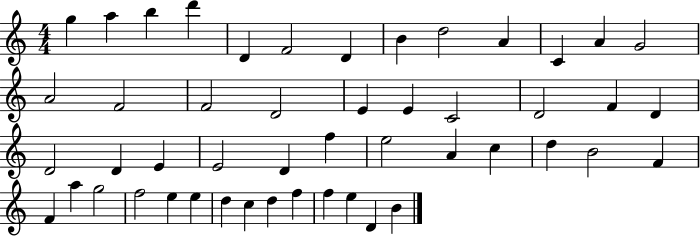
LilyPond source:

{
  \clef treble
  \numericTimeSignature
  \time 4/4
  \key c \major
  g''4 a''4 b''4 d'''4 | d'4 f'2 d'4 | b'4 d''2 a'4 | c'4 a'4 g'2 | \break a'2 f'2 | f'2 d'2 | e'4 e'4 c'2 | d'2 f'4 d'4 | \break d'2 d'4 e'4 | e'2 d'4 f''4 | e''2 a'4 c''4 | d''4 b'2 f'4 | \break f'4 a''4 g''2 | f''2 e''4 e''4 | d''4 c''4 d''4 f''4 | f''4 e''4 d'4 b'4 | \break \bar "|."
}